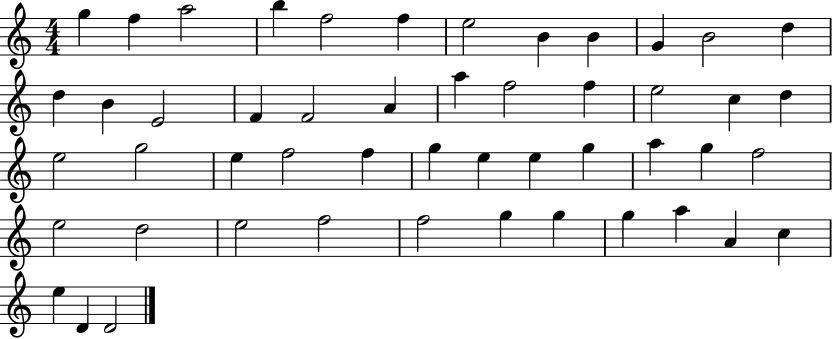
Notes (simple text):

G5/q F5/q A5/h B5/q F5/h F5/q E5/h B4/q B4/q G4/q B4/h D5/q D5/q B4/q E4/h F4/q F4/h A4/q A5/q F5/h F5/q E5/h C5/q D5/q E5/h G5/h E5/q F5/h F5/q G5/q E5/q E5/q G5/q A5/q G5/q F5/h E5/h D5/h E5/h F5/h F5/h G5/q G5/q G5/q A5/q A4/q C5/q E5/q D4/q D4/h